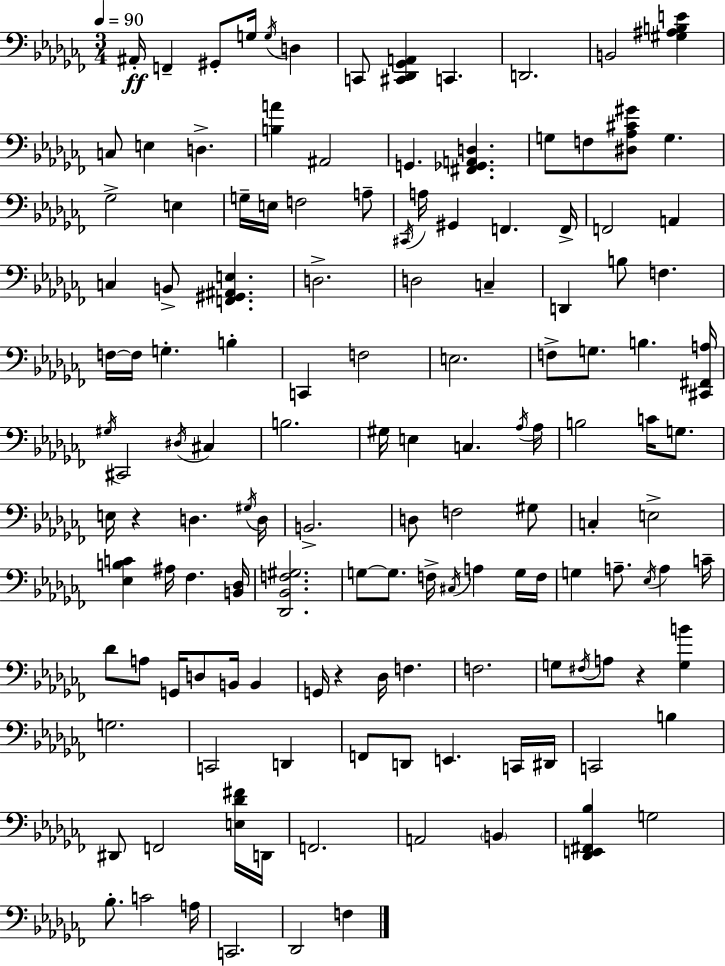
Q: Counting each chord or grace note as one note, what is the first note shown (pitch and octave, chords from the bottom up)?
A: A#2